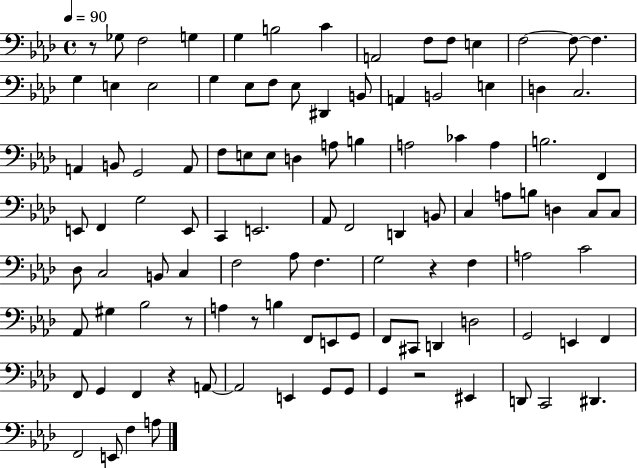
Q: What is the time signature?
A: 4/4